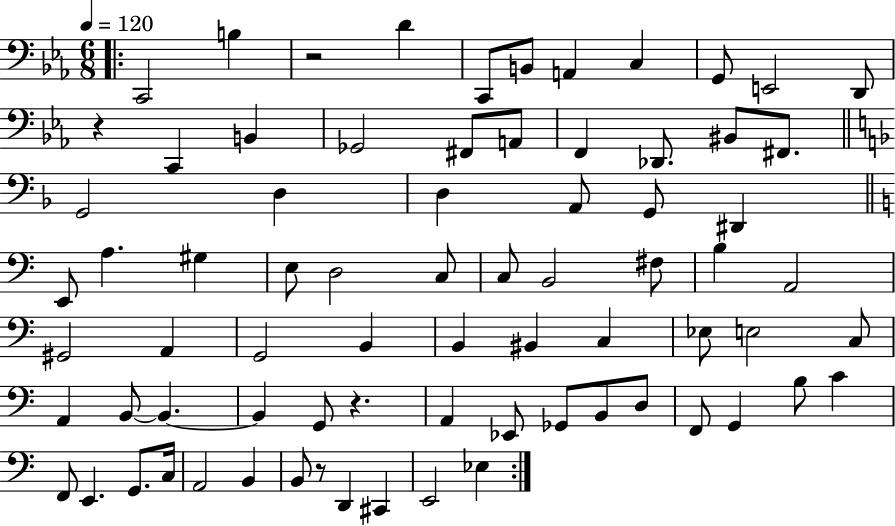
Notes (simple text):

C2/h B3/q R/h D4/q C2/e B2/e A2/q C3/q G2/e E2/h D2/e R/q C2/q B2/q Gb2/h F#2/e A2/e F2/q Db2/e. B#2/e F#2/e. G2/h D3/q D3/q A2/e G2/e D#2/q E2/e A3/q. G#3/q E3/e D3/h C3/e C3/e B2/h F#3/e B3/q A2/h G#2/h A2/q G2/h B2/q B2/q B#2/q C3/q Eb3/e E3/h C3/e A2/q B2/e B2/q. B2/q G2/e R/q. A2/q Eb2/e Gb2/e B2/e D3/e F2/e G2/q B3/e C4/q F2/e E2/q. G2/e. C3/s A2/h B2/q B2/e R/e D2/q C#2/q E2/h Eb3/q